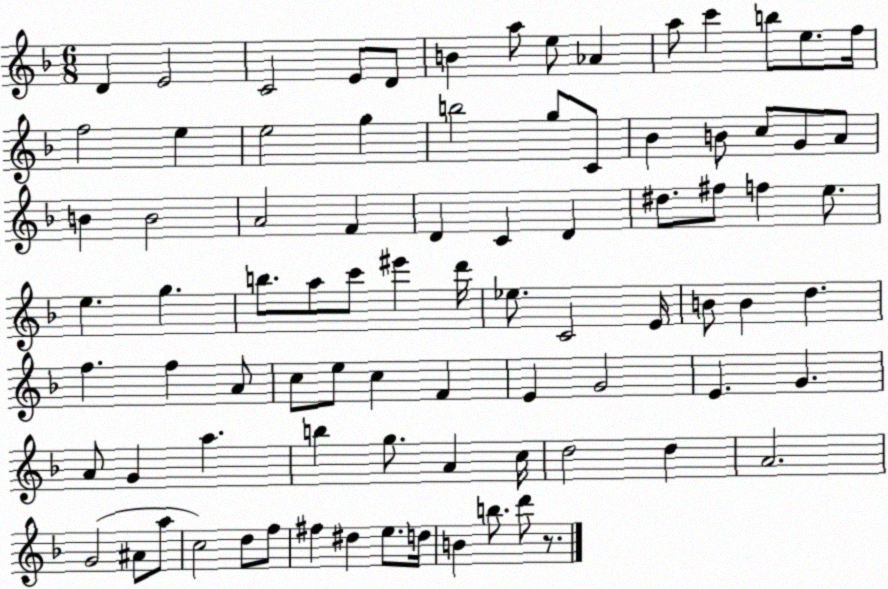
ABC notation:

X:1
T:
M:6/8
L:1/8
K:F
D2 E4 | C4 E D | =B2 a e _A2 | a c'2 =b e3/2 f/2 |
f4 e2 | e4 g2 | =b4 g C | B2 =B c G A |
=B2 =B4 | A4 F2 | D2 C2 D2 | ^d3/2 ^f =f2 e3/2 |
e3 g3 | =b3/2 a c' ^e'2 d'/2 | _e3/2 C4 =E/2 | =B =B2 d3 |
f3 f2 A | c e c2 F2 | E2 G4 | E3 G3 |
A G2 a3 | =b2 g3/2 A2 c/2 | d4 d2 | A6 |
(G4 ^A =a | c4) d f | ^f2 ^d2 e3/2 =d/2 | =B2 =b3/2 d' z3/2 |]